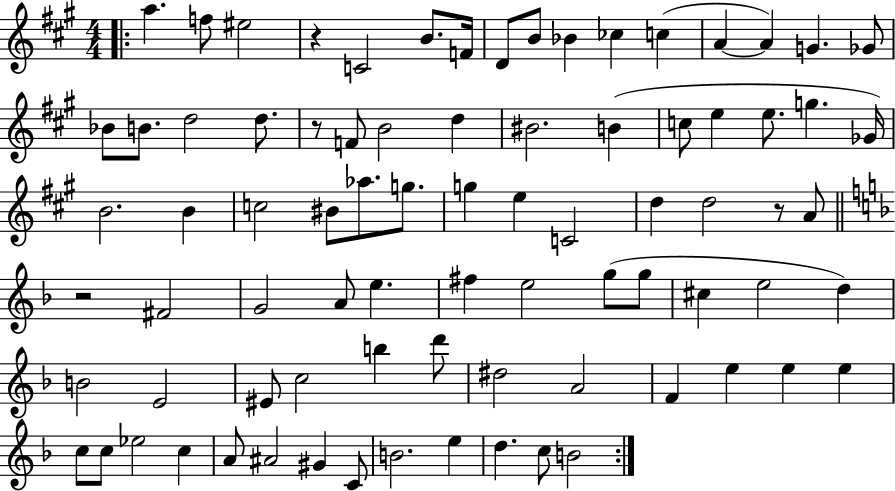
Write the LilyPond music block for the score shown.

{
  \clef treble
  \numericTimeSignature
  \time 4/4
  \key a \major
  \repeat volta 2 { \bar ".|:" a''4. f''8 eis''2 | r4 c'2 b'8. f'16 | d'8 b'8 bes'4 ces''4 c''4( | a'4~ a'4) g'4. ges'8 | \break bes'8 b'8. d''2 d''8. | r8 f'8 b'2 d''4 | bis'2. b'4( | c''8 e''4 e''8. g''4. ges'16) | \break b'2. b'4 | c''2 bis'8 aes''8. g''8. | g''4 e''4 c'2 | d''4 d''2 r8 a'8 | \break \bar "||" \break \key d \minor r2 fis'2 | g'2 a'8 e''4. | fis''4 e''2 g''8( g''8 | cis''4 e''2 d''4) | \break b'2 e'2 | eis'8 c''2 b''4 d'''8 | dis''2 a'2 | f'4 e''4 e''4 e''4 | \break c''8 c''8 ees''2 c''4 | a'8 ais'2 gis'4 c'8 | b'2. e''4 | d''4. c''8 b'2 | \break }
}